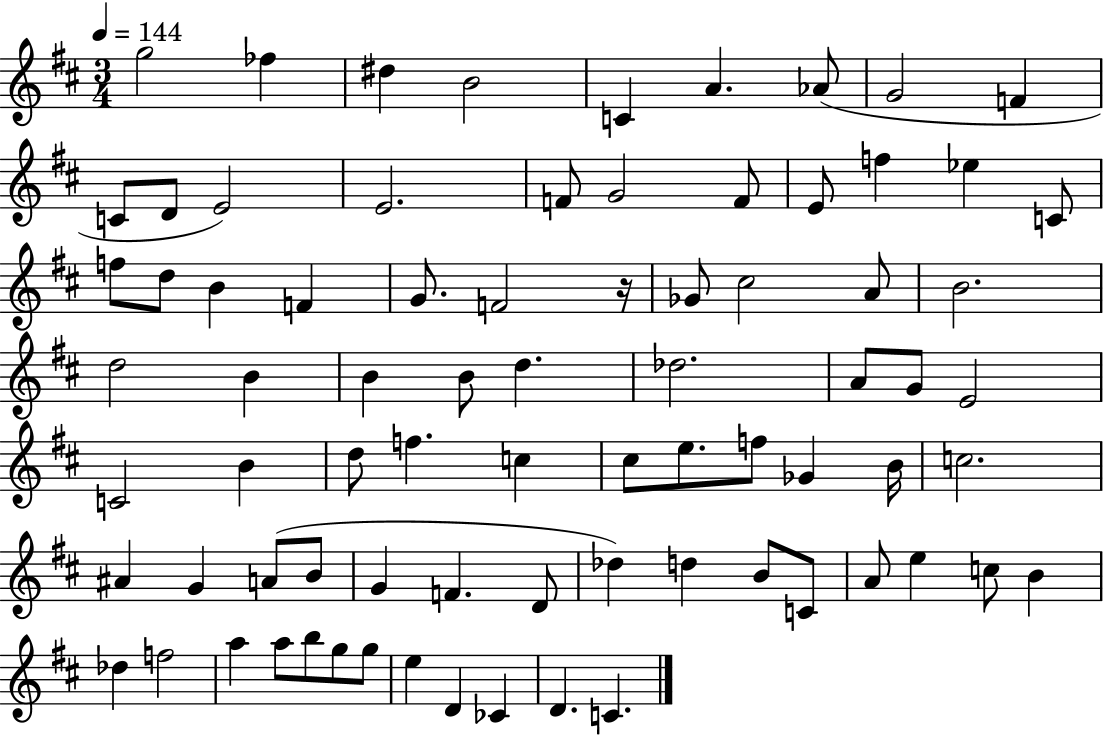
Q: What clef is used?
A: treble